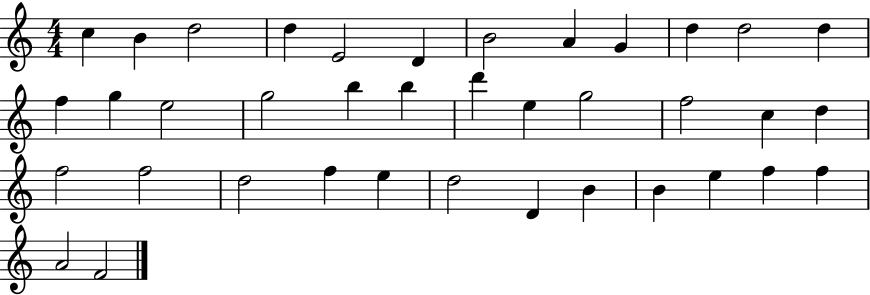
C5/q B4/q D5/h D5/q E4/h D4/q B4/h A4/q G4/q D5/q D5/h D5/q F5/q G5/q E5/h G5/h B5/q B5/q D6/q E5/q G5/h F5/h C5/q D5/q F5/h F5/h D5/h F5/q E5/q D5/h D4/q B4/q B4/q E5/q F5/q F5/q A4/h F4/h